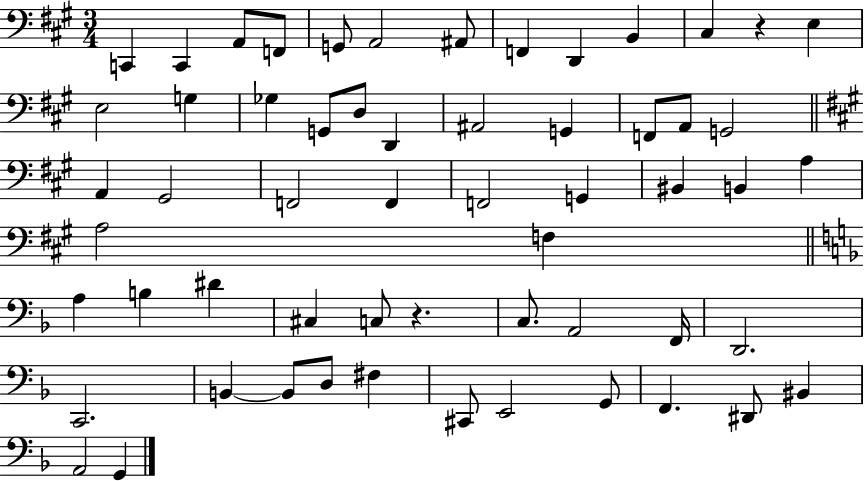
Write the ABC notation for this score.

X:1
T:
M:3/4
L:1/8
K:A clef=bass
=C,,2 =C,,2 A,, =F,, | =G,, A,,4 ^A,, | =F,,2 D,,2 B,,2 | C,2 z2 E,2 |
E,4 =G,2 | _G,2 =G,, D, D,,2 | ^A,,4 =G,,2 | =F,, A,, =G,,4 ||
K:A clef=bass
A,,2 G,,4 | =F,,4 =F,,2 | =F,,4 =G,,2 | ^B,,2 =B,,2 A,2 |
A,4 =F,2 ||
K:F clef=bass
A,2 =B,2 ^D2 | ^C,2 =C, z3 | C,3/2 A,,4 F,,/2 | D,,6 |
C,,6 | =B,,2- =B,, D, ^F,2 | ^C,, E,,4 G,, | F,,3 ^D,, ^B,,2 |
A,,4 G,,2 |]